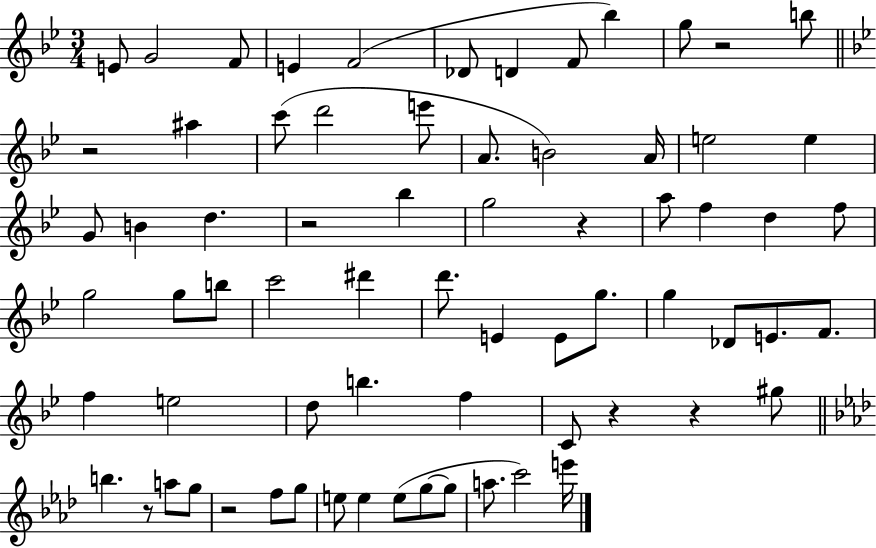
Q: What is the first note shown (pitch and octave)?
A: E4